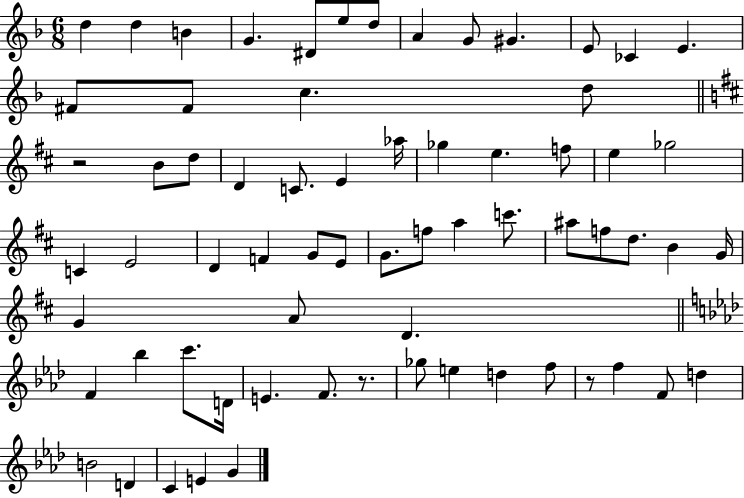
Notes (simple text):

D5/q D5/q B4/q G4/q. D#4/e E5/e D5/e A4/q G4/e G#4/q. E4/e Cb4/q E4/q. F#4/e F#4/e C5/q. D5/e R/h B4/e D5/e D4/q C4/e. E4/q Ab5/s Gb5/q E5/q. F5/e E5/q Gb5/h C4/q E4/h D4/q F4/q G4/e E4/e G4/e. F5/e A5/q C6/e. A#5/e F5/e D5/e. B4/q G4/s G4/q A4/e D4/q. F4/q Bb5/q C6/e. D4/s E4/q. F4/e. R/e. Gb5/e E5/q D5/q F5/e R/e F5/q F4/e D5/q B4/h D4/q C4/q E4/q G4/q